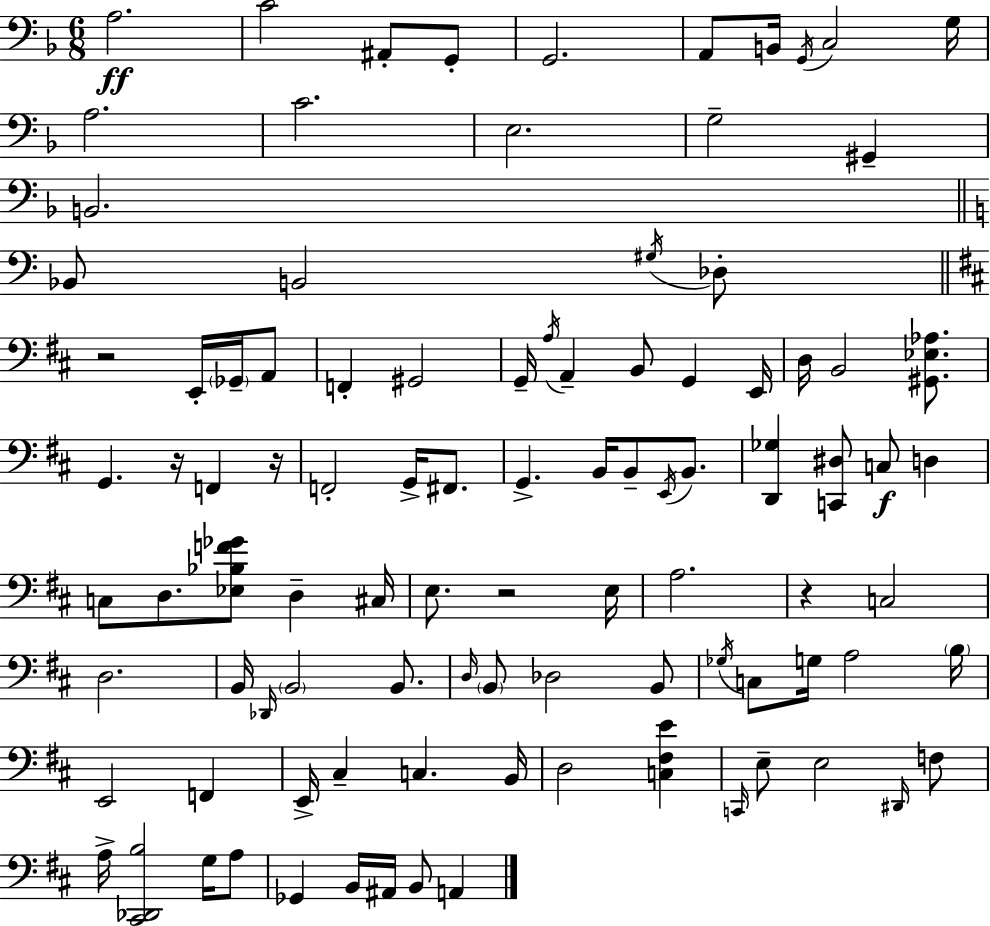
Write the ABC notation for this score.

X:1
T:
M:6/8
L:1/8
K:F clef=bass
!ff!A,6 | C4 .^A,, .G,, | G,,6 | A,, =B,,/2 {/G,,/2} C,4 G,/2 |
A,6 | C6 | E,6 | !tenuto!G,4 !tenuto!^G,,2 |
=B,,6 ||
K:C clef=bass
_B,, =B,,4 {/^G,/2} ._D, ||
K:D clef=bass
z4 .E,,/2 !tenuto!_G,,/2 A,, | .=F,,2 ^G,,4 | !tenuto!G,,/2 {/A,/2} !tenuto!A,,2 B,, G,,2 E,,/2 | D,/2 B,,4 [^G,,_E,_A,]3/2 |
G,,3 z/2 =F,,2 z/2 | .=F,,4 !accent!G,,/2 ^F,,3/2 | !accent!G,,3 B,,/2 !tenuto!B,, {/E,,/2} B,,3/2 | [D,,_G,]2 [=C,,^D,] !f!=C, =D,2 |
=C, D,3/2 [_E,_B,=F_G] !tenuto!D,2 ^C,/2 | E,3/2 z4 E,/2 | A,6 | z2 =C,4 |
D,6 | B,,/2 {_D,,/2} B,,4 B,,3/2 | {D,/2} B,, _D,4 B,, | {/_G,/2} =C, =G,/2 A,4 B,/2 |
E,,4 =F,,2 | !accent!E,,/2 !tenuto!C,2 =C,3 B,,/2 | D,4 [=C,F,E]2 | {=C,,/2} !tenuto!E, E,4 {^D,,/2} =F, |
!accent!A,/2 [C,,_D,,B,]4 G,/2 A, | _G,,2 B,,/2 ^A,,/2 B,, =A,,2 |]